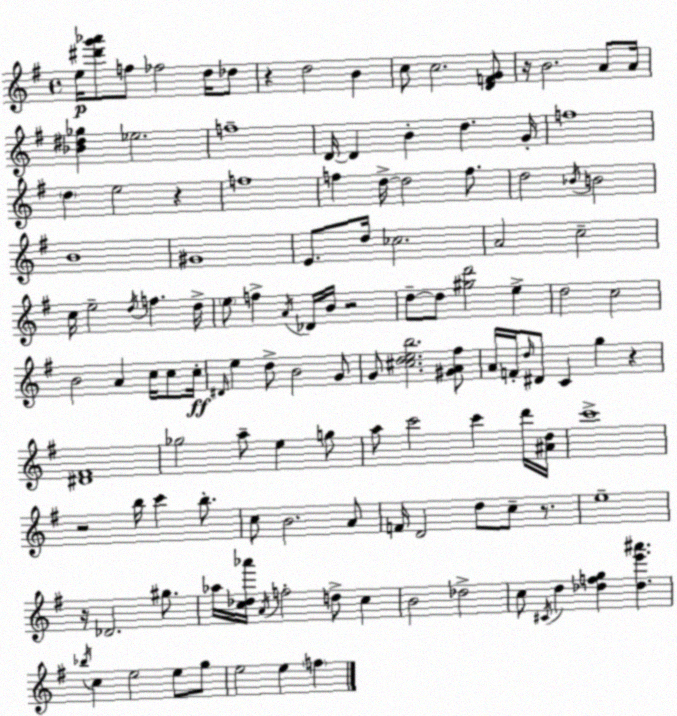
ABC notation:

X:1
T:
M:C
L:1/8
K:Em
!p!e/2 [^d'g'_a'] =f _f4 =d/2 _d | z2 d4 B2 | c c6 [D=FG] | z/2 B6 A A/2 |
[_B^d_g]2 _e6 | !tenuto!=f8 | D/2- D2 .B2 d3 .G/2 | =f8 |
d2 e4 z2 | =f8 | =f2 !accent!d/2- d4 =f3/2 | d4 {/_B/2} =B4 |
B8 | ^G8 | E3/2 d/2 _c6 | A4 !tenuto!c4 |
c/2 !tenuto!e4 {/d/2} =f3 !accent!d/2 | e !accent!=f2 {/A/2} _D/2 B/2 z4 | !tenuto!d- d [^gd']4 !accent!e2 | d4 c4 |
B4 A2 c/2 c !ff!.c/2 | {^D/2} e2 !accent!=d B4 G | G [^cdeb]6 [^GAf] | A/2 .=F/2 {d/2} ^D C2 g2 z2 |
[^DF]8 | _g4 !tenuto!a e2 =g | a c'4 c'2 d'/2 [^Ad]/2 | !accent!c'8 |
z4 b/2 c'2 .b3/2 | c B6 A | =F/2 D4 d !tenuto!c z3/2 | !tenuto!e8 |
z/2 _D6 ^g3/2 | _a/2 [c_d_a']/2 {/=A/2} .=f4 !accent!=d c2 | B4 !accent!_d4 | c {/^C/2} d2 [_d=fg]2 [_de'^a']3 |
{/_b/2} c2 e4 e g | e4 e2 =f2 |]